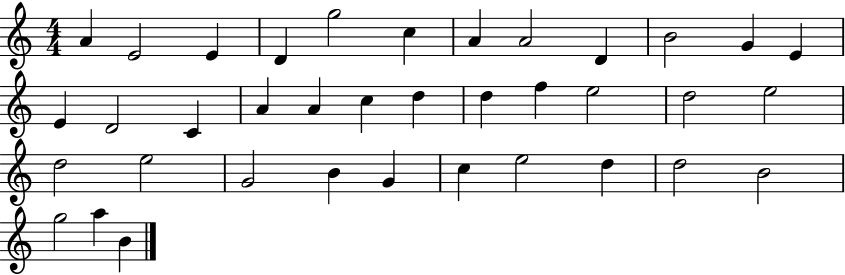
{
  \clef treble
  \numericTimeSignature
  \time 4/4
  \key c \major
  a'4 e'2 e'4 | d'4 g''2 c''4 | a'4 a'2 d'4 | b'2 g'4 e'4 | \break e'4 d'2 c'4 | a'4 a'4 c''4 d''4 | d''4 f''4 e''2 | d''2 e''2 | \break d''2 e''2 | g'2 b'4 g'4 | c''4 e''2 d''4 | d''2 b'2 | \break g''2 a''4 b'4 | \bar "|."
}